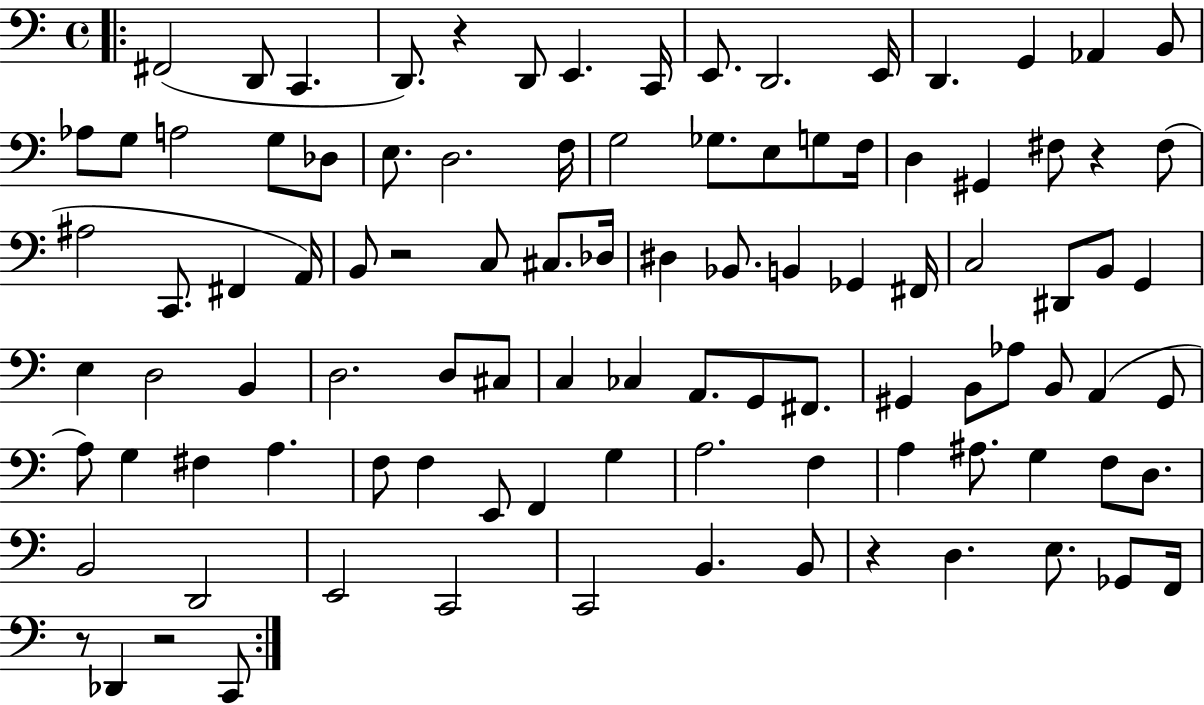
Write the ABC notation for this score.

X:1
T:
M:C
L:1/8
K:C clef=bass
|: (^F,,4 D,, C,,3 | D,,3/2) z2 D,, E,,3 C,,/2 | E,,3/2 D,,6 E,,/2 | D,,3 G,,2 _A,,2 B,, |
_A, G, =A,4 G, _D, | E,3/2 D,6 F,/2 | G,4 _G,3/2 E, =G, F,/2 | D,2 ^G,,2 ^F, z2 (^F, |
^A,4 C,,3/2 ^F,,2 =A,,/2) | B,, z4 C, ^C,3/2 _D,/2 | ^D,2 _B,,3/2 =B,,2 _G,,2 ^F,,/2 | C,4 ^D,, B,, G,,2 |
E,2 D,4 B,,2 | D,6 D, ^C, | C,2 _C,2 A,,3/2 G,, ^F,,3/2 | ^G,,2 B,, _A, B,, (=A,,2 ^G,, |
A,) G,2 ^F,2 A,3 | F, F,2 E,, F,,2 G,2 | A,6 F,2 | A,2 ^A,3/2 G,2 F, D,3/2 |
B,,4 D,,4 | E,,4 C,,4 | C,,4 B,,3 B,, | z2 D,3 E,3/2 _G,, F,,/2 |
z _D,,2 z4 C,, :|